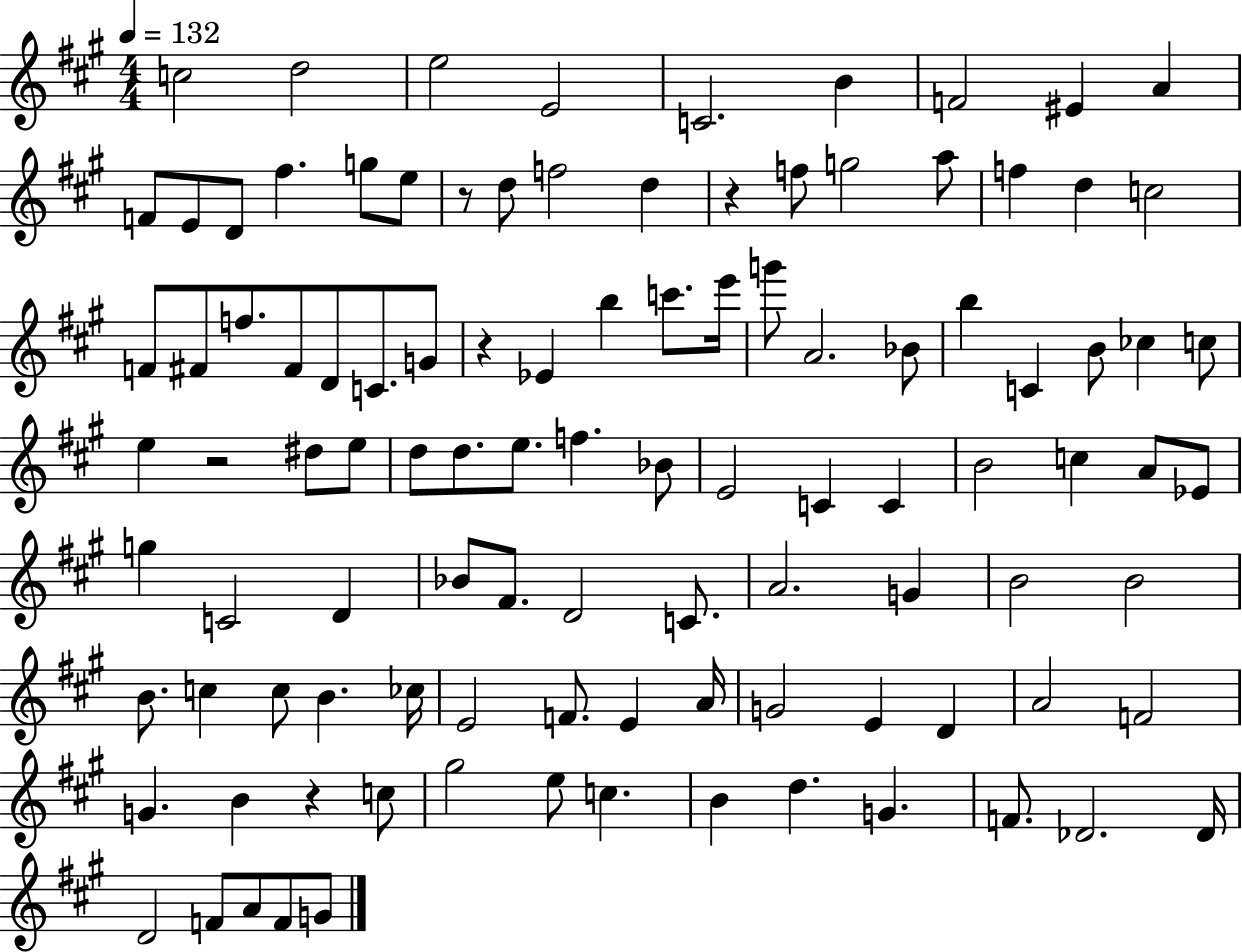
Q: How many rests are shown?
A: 5